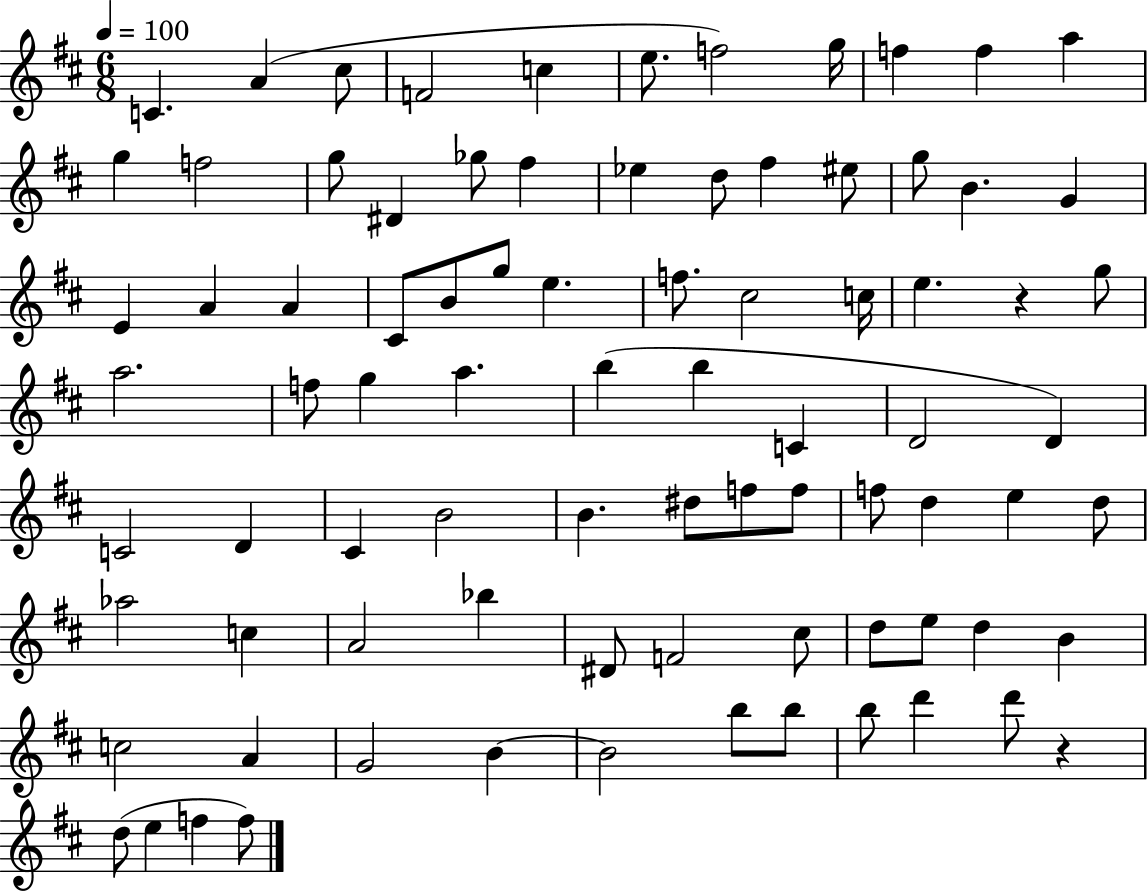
X:1
T:
M:6/8
L:1/8
Q:1/4=100
K:D
=C3 (A2 ^c | =F4 =c2 | e3/2 =f4) g/2 | =f2 =f2 a2 |
g2 =f4 | g ^D2 _g f2 | _e2 d f2 ^e | g B3 G2 |
E2 A2 A2 | C B g e3 | =f3/2 c4 =c/2 | e3 z2 g |
a6 | =f g2 a3 | (b2 b2 =C2 | D4 D2) |
=C4 D2 | C2 B4 | B3 ^d =f =f | =f d2 e2 d |
_a4 =c2 | A4 _b2 | ^D =F4 c | d e d2 B2 |
=c4 A2 | G4 B2- | B4 b b | b d'2 d' z2 |
(d e2 =f2 =f) |]